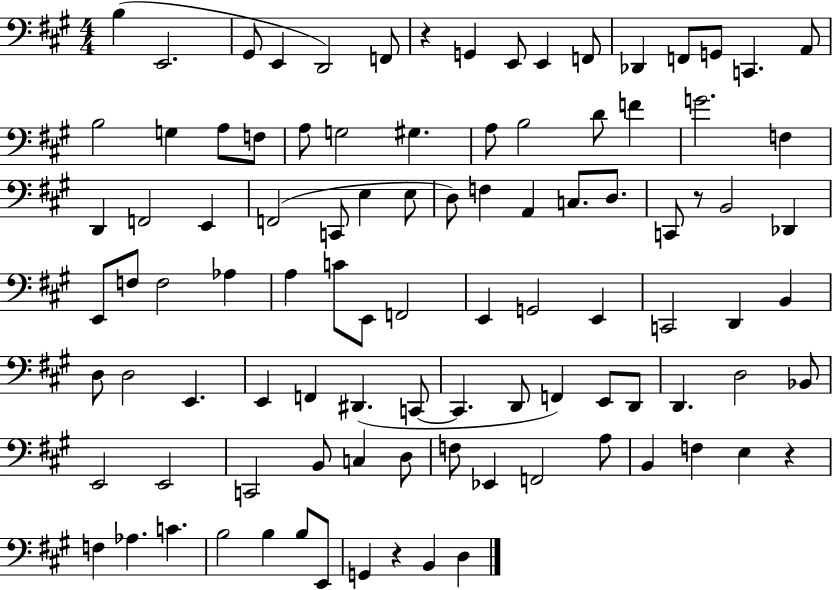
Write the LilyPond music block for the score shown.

{
  \clef bass
  \numericTimeSignature
  \time 4/4
  \key a \major
  b4( e,2. | gis,8 e,4 d,2) f,8 | r4 g,4 e,8 e,4 f,8 | des,4 f,8 g,8 c,4. a,8 | \break b2 g4 a8 f8 | a8 g2 gis4. | a8 b2 d'8 f'4 | g'2. f4 | \break d,4 f,2 e,4 | f,2( c,8 e4 e8 | d8) f4 a,4 c8. d8. | c,8 r8 b,2 des,4 | \break e,8 f8 f2 aes4 | a4 c'8 e,8 f,2 | e,4 g,2 e,4 | c,2 d,4 b,4 | \break d8 d2 e,4. | e,4 f,4 dis,4.( c,8~ | c,4. d,8 f,4) e,8 d,8 | d,4. d2 bes,8 | \break e,2 e,2 | c,2 b,8 c4 d8 | f8 ees,4 f,2 a8 | b,4 f4 e4 r4 | \break f4 aes4. c'4. | b2 b4 b8 e,8 | g,4 r4 b,4 d4 | \bar "|."
}